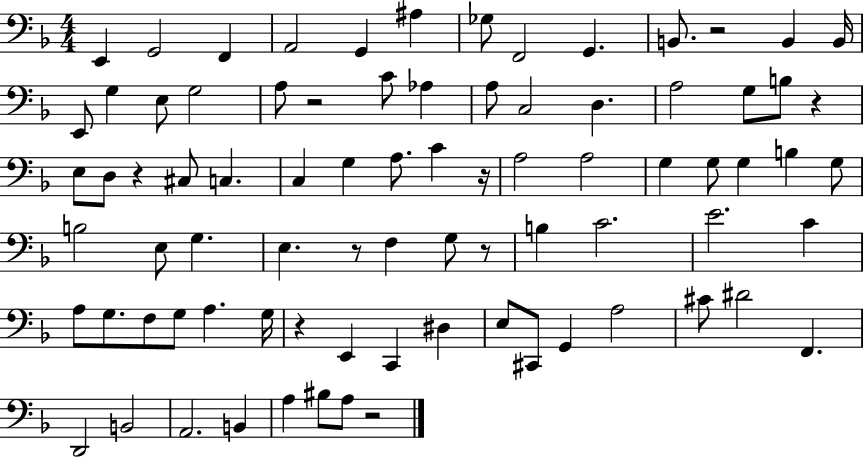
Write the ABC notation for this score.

X:1
T:
M:4/4
L:1/8
K:F clef=bass
E,,2 G,,4 F,,2 | A,,4 G,,2 ^A,2 | _G, F,,4 =G,,3 | =B,,3/2 z4 =B,,2 =B,,/2 |
E,, G,2 E, G,4 | A, z4 C _A,2 | A, C,4 D,3 | A,4 G, =B, z2 |
E, D, z2 ^C, =C,3 | C,2 G,2 A,3/2 C2 z/2 | A,4 A,4 | G,2 G, G,2 =B,2 G, |
=B,4 E, G,3 | E,3 z F,2 G, z | =B,2 C6 | E6 C2 |
A, G,3/2 F, G, A,3 G,/2 | z2 E,,2 C,,2 ^D,2 | E, ^C,, G,,2 A,4 | ^C ^D4 F,,3 |
D,,4 =B,,4 | A,,6 =B,,2 | A,2 ^B, A, z4 |]